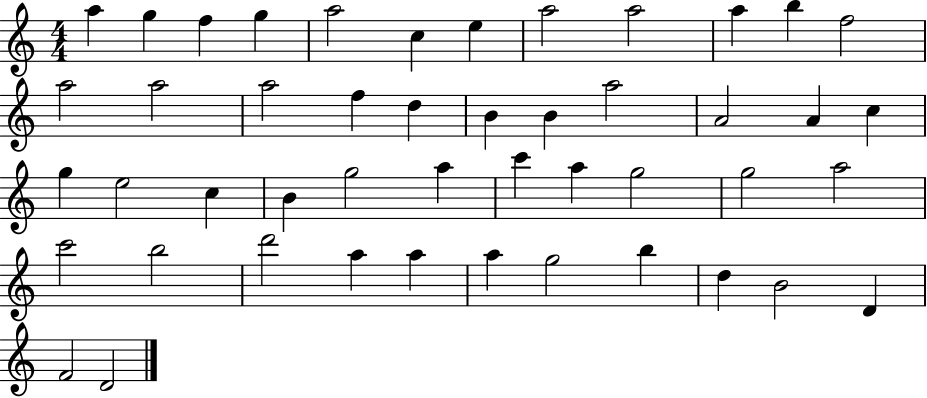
{
  \clef treble
  \numericTimeSignature
  \time 4/4
  \key c \major
  a''4 g''4 f''4 g''4 | a''2 c''4 e''4 | a''2 a''2 | a''4 b''4 f''2 | \break a''2 a''2 | a''2 f''4 d''4 | b'4 b'4 a''2 | a'2 a'4 c''4 | \break g''4 e''2 c''4 | b'4 g''2 a''4 | c'''4 a''4 g''2 | g''2 a''2 | \break c'''2 b''2 | d'''2 a''4 a''4 | a''4 g''2 b''4 | d''4 b'2 d'4 | \break f'2 d'2 | \bar "|."
}